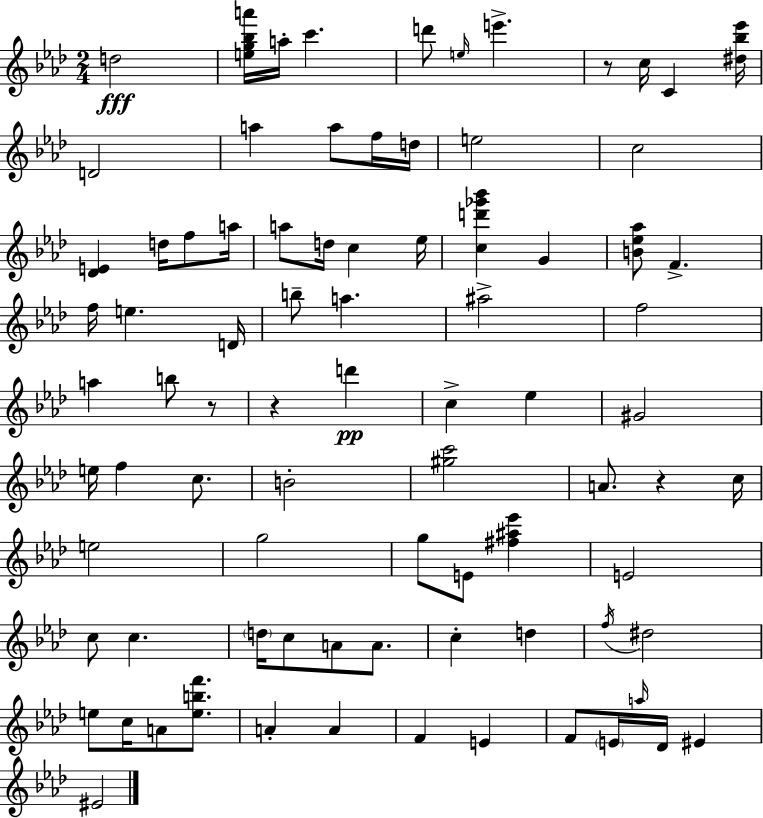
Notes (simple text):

D5/h [E5,G5,Bb5,A6]/s A5/s C6/q. D6/e {E5/s} E6/q. R/e C5/s C4/q [D#5,Bb5,Eb6]/s D4/h A5/q A5/e F5/s D5/s E5/h C5/h [Db4,E4]/q D5/s F5/e A5/s A5/e D5/s C5/q Eb5/s [C5,D6,Gb6,Bb6]/q G4/q [B4,Eb5,Ab5]/e F4/q. F5/s E5/q. D4/s B5/e A5/q. A#5/h F5/h A5/q B5/e R/e R/q D6/q C5/q Eb5/q G#4/h E5/s F5/q C5/e. B4/h [G#5,C6]/h A4/e. R/q C5/s E5/h G5/h G5/e E4/e [F#5,A#5,Eb6]/q E4/h C5/e C5/q. D5/s C5/e A4/e A4/e. C5/q D5/q {F5/s} D#5/h E5/e C5/s A4/e [E5,B5,F6]/e. A4/q A4/q F4/q E4/q F4/e E4/s {A5/s} Db4/s E#4/q E#4/h